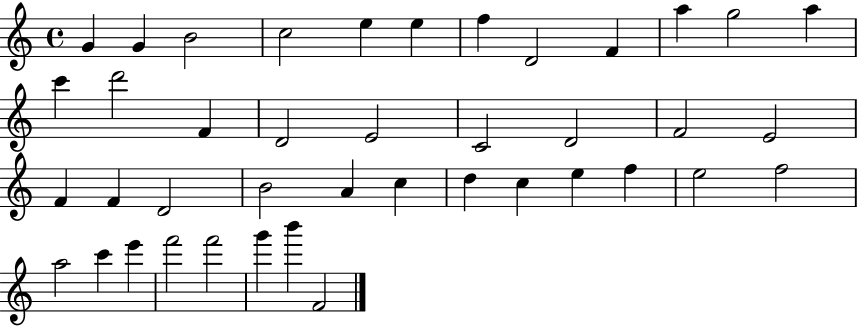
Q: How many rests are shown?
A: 0